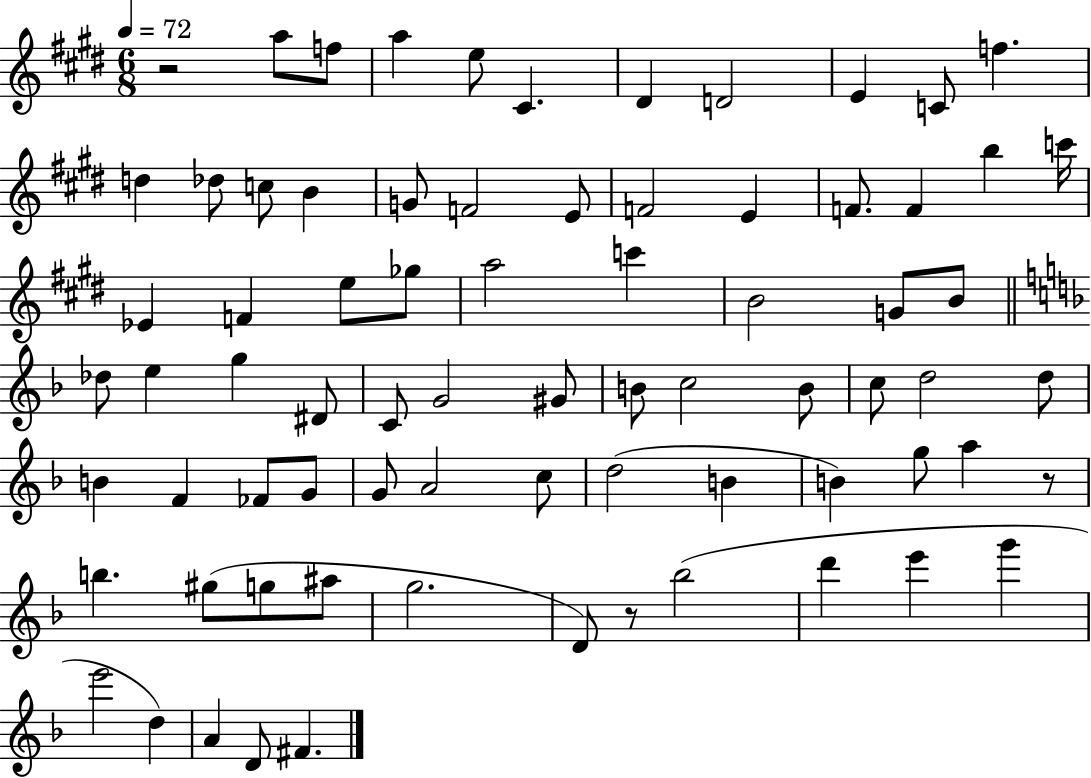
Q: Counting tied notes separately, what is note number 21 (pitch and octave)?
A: F4